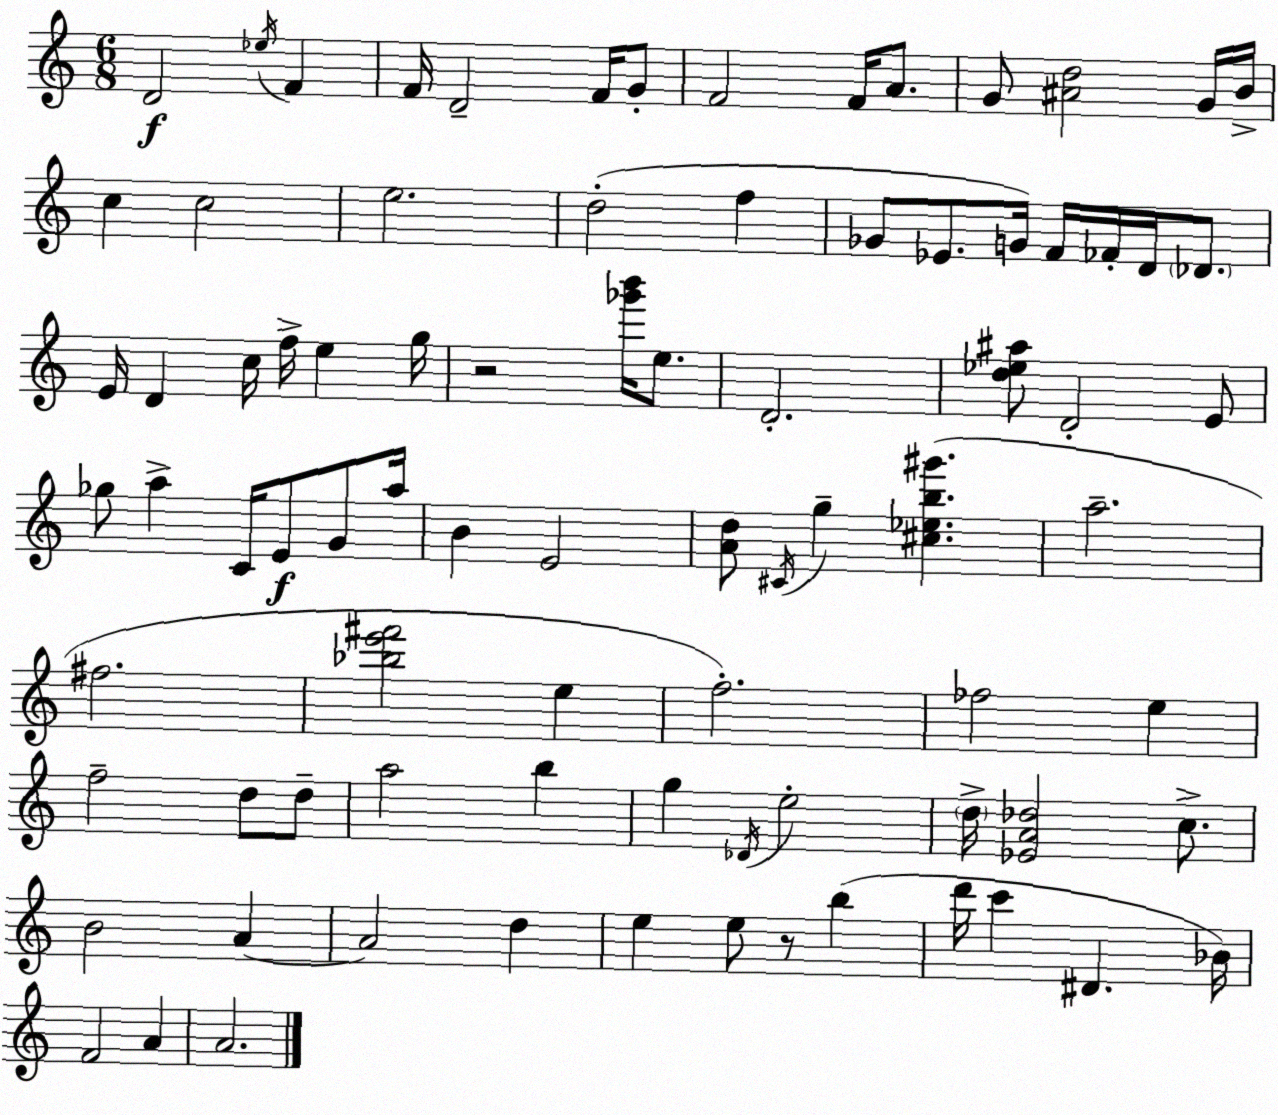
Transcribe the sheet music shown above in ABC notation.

X:1
T:
M:6/8
L:1/8
K:Am
!f!D4 {/_e/2} F2 | F/2 !tenuto!D4 F/2 .G | F4 F/2 A3/2 | G [^Ad]4 G/2 !accent!B/2 |
c2 c4 | e6 | (.d4 f2 | _G _E3/2 =G/2) F/2 ._F/2 D/2 _D3/2 |
E/2 D2 c/2 !accent!f/2 e2 g/2 | z4 [_g'b']/2 e3/2 | .D6 | [d_e^a] .D4 =E |
_g !accent!a2 C/2 !f!E =G a/2 | B2 E4 | [Ad] {/^C/2} !tenuto!g2 ([^c_eb^g']3 | !tenuto!a6 |
^f6 | [_be'^f']4 e2 | .f6) | _f4 e2 |
!tenuto!f4 d !tenuto!d | a4 b2 | g2 {/_D/2} .e4 | !accent!d/2 [_EA_d]4 !accent!c3/2 |
B4 A2- | A4 d2 | e2 e z (b2 | d'/2 c'2 ^D3 _B/2) |
F4 A2 | A6 |]